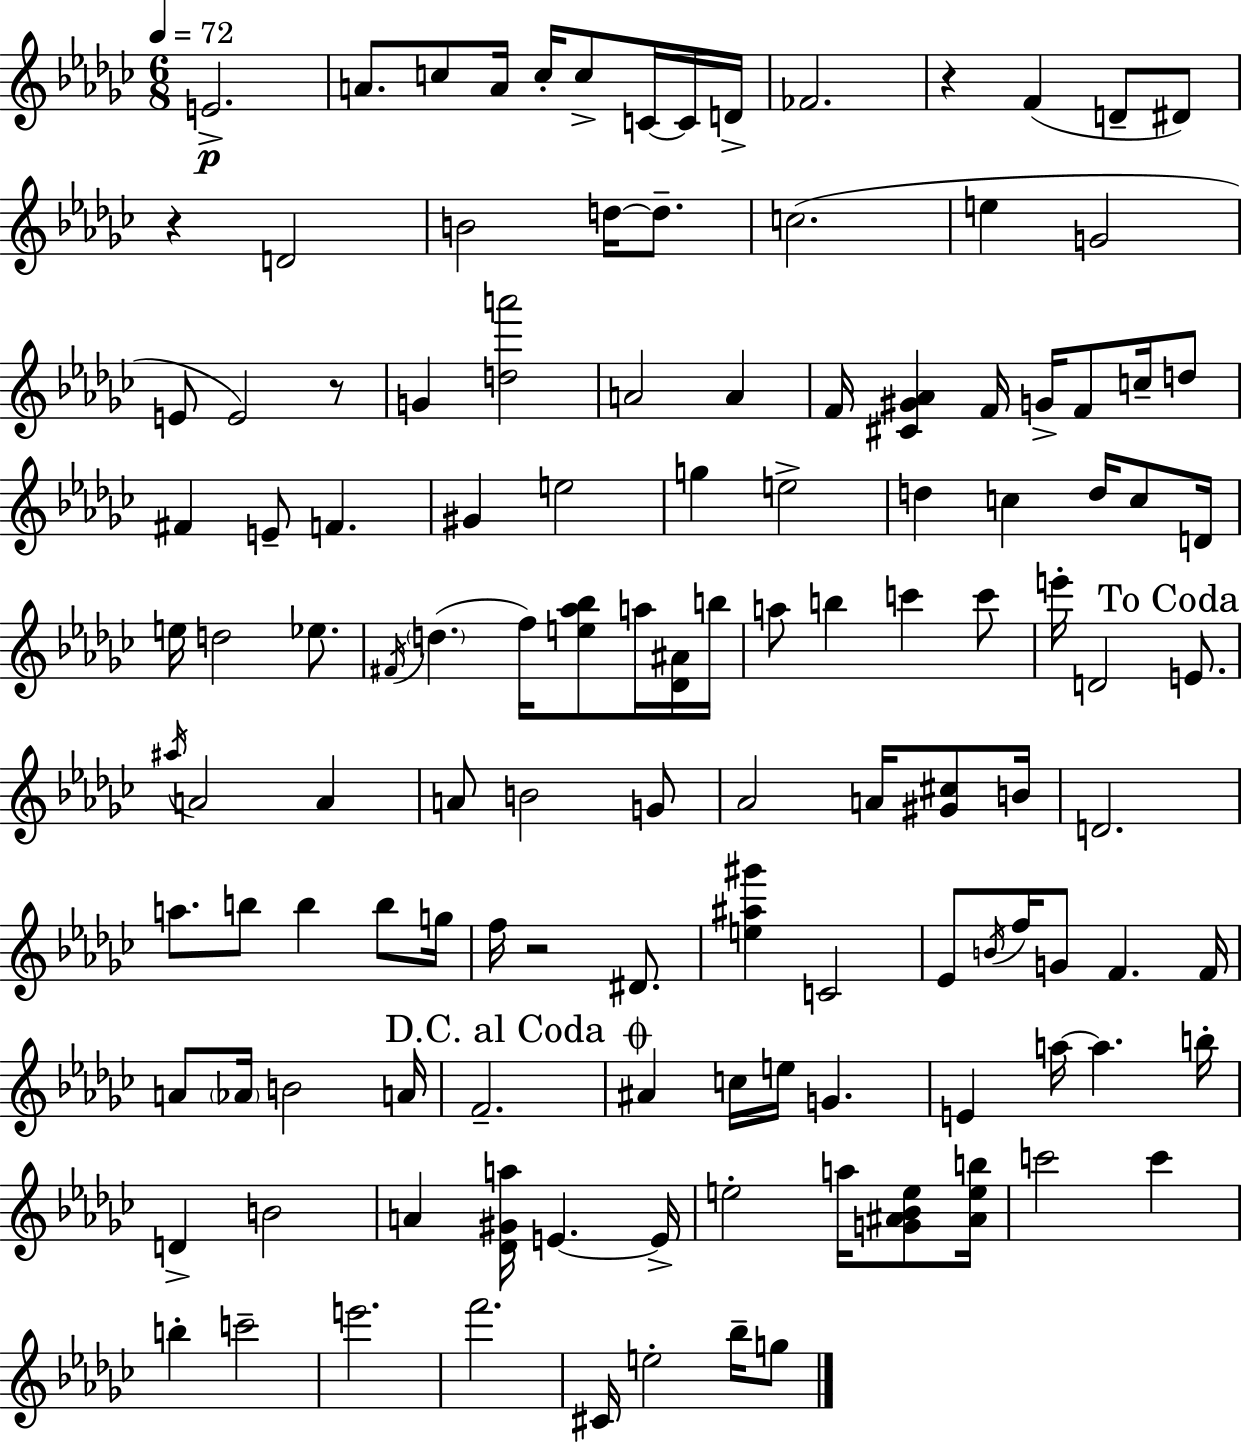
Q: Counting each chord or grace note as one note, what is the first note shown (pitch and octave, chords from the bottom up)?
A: E4